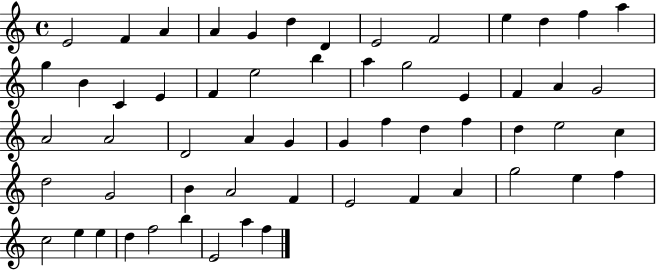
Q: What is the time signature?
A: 4/4